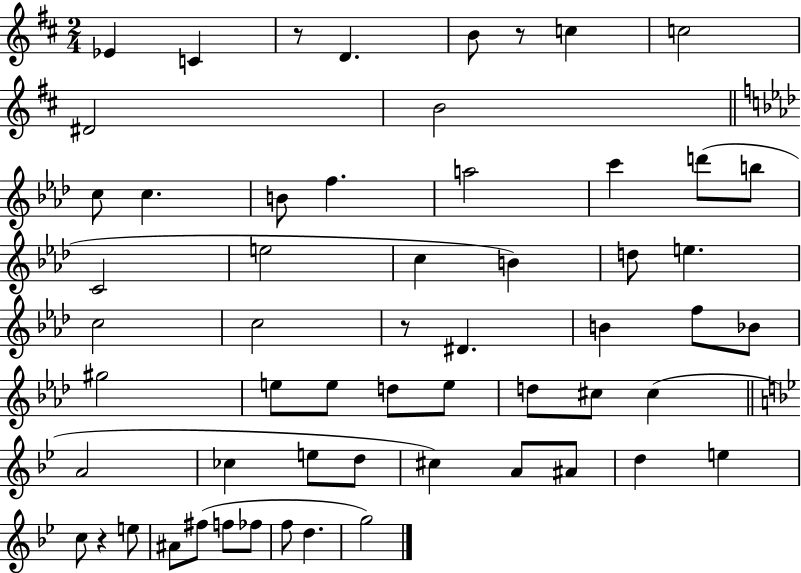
Eb4/q C4/q R/e D4/q. B4/e R/e C5/q C5/h D#4/h B4/h C5/e C5/q. B4/e F5/q. A5/h C6/q D6/e B5/e C4/h E5/h C5/q B4/q D5/e E5/q. C5/h C5/h R/e D#4/q. B4/q F5/e Bb4/e G#5/h E5/e E5/e D5/e E5/e D5/e C#5/e C#5/q A4/h Cb5/q E5/e D5/e C#5/q A4/e A#4/e D5/q E5/q C5/e R/q E5/e A#4/e F#5/e F5/e Fb5/e F5/e D5/q. G5/h